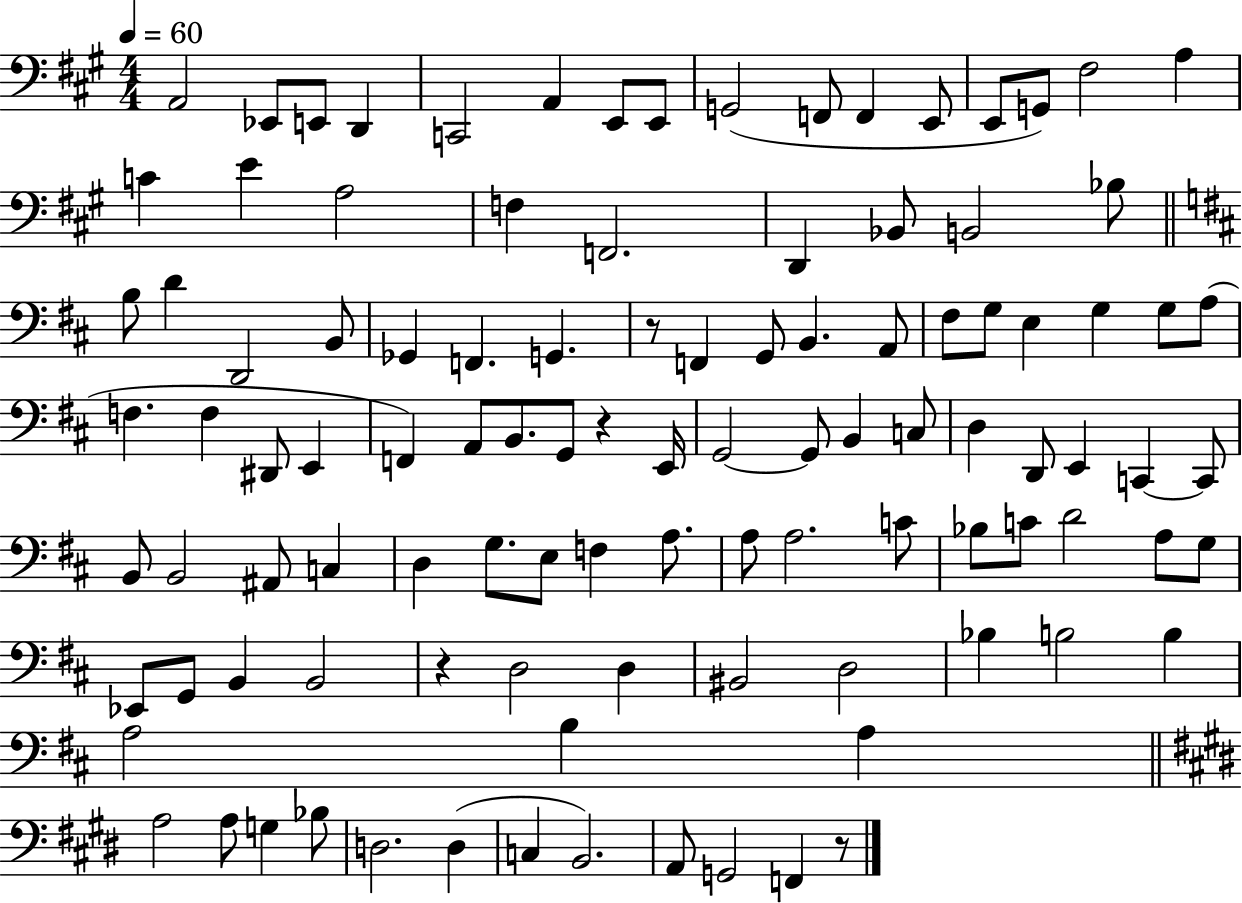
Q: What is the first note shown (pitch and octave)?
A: A2